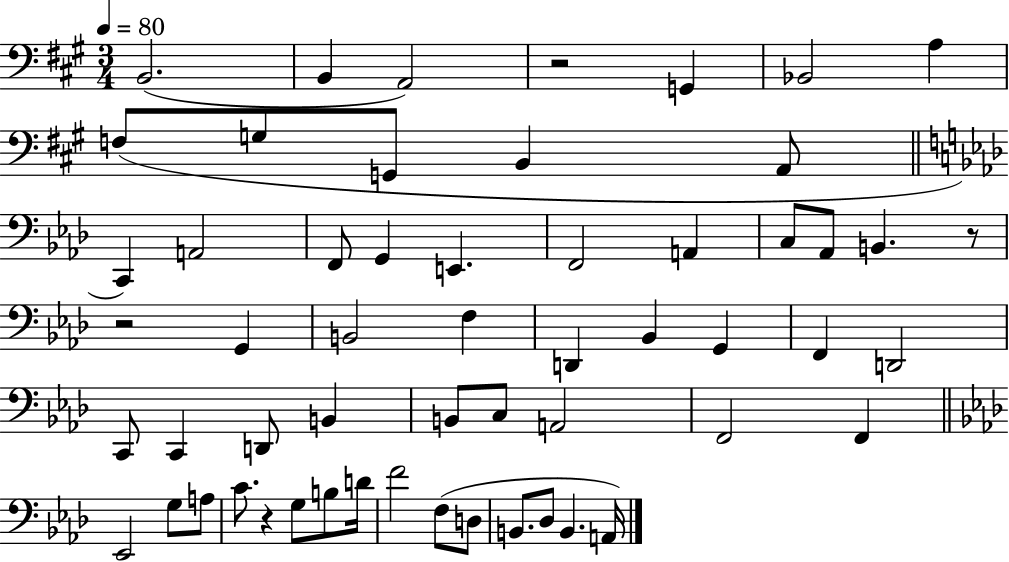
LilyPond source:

{
  \clef bass
  \numericTimeSignature
  \time 3/4
  \key a \major
  \tempo 4 = 80
  b,2.( | b,4 a,2) | r2 g,4 | bes,2 a4 | \break f8( g8 g,8 b,4 a,8 | \bar "||" \break \key f \minor c,4) a,2 | f,8 g,4 e,4. | f,2 a,4 | c8 aes,8 b,4. r8 | \break r2 g,4 | b,2 f4 | d,4 bes,4 g,4 | f,4 d,2 | \break c,8 c,4 d,8 b,4 | b,8 c8 a,2 | f,2 f,4 | \bar "||" \break \key aes \major ees,2 g8 a8 | c'8. r4 g8 b8 d'16 | f'2 f8( d8 | b,8. des8 b,4. a,16) | \break \bar "|."
}